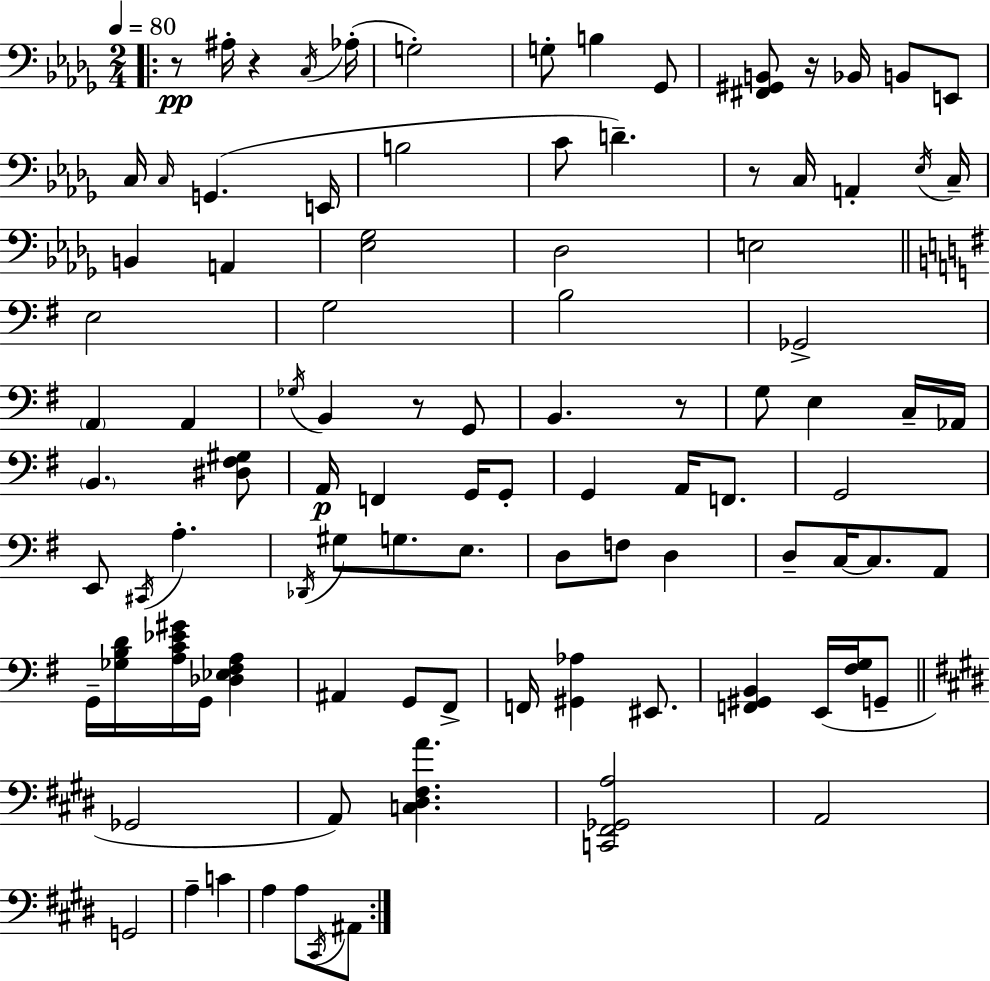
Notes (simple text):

R/e A#3/s R/q {C3/s} Ab3/s G3/h G3/e B3/q Gb2/e [F#2,G#2,B2]/e R/s Bb2/s B2/e E2/e C3/s {C3/s} G2/q. E2/s B3/h C4/e D4/q. R/e C3/s A2/q {Eb3/s} C3/s B2/q A2/q [Eb3,Gb3]/h Db3/h E3/h E3/h G3/h B3/h Gb2/h A2/q A2/q {Gb3/s} B2/q R/e G2/e B2/q. R/e G3/e E3/q C3/s Ab2/s B2/q. [D#3,F#3,G#3]/e A2/s F2/q G2/s G2/e G2/q A2/s F2/e. G2/h E2/e {C#2/s} A3/q. {Db2/s} G#3/e G3/e. E3/e. D3/e F3/e D3/q D3/e C3/s C3/e. A2/e G2/s [Gb3,B3,D4]/s [A3,C4,Eb4,G#4]/s G2/s [Db3,Eb3,F#3,A3]/q A#2/q G2/e F#2/e F2/s [G#2,Ab3]/q E#2/e. [F2,G#2,B2]/q E2/s [F#3,G3]/s G2/e Gb2/h A2/e [C3,D#3,F#3,A4]/q. [C2,F#2,Gb2,A3]/h A2/h G2/h A3/q C4/q A3/q A3/e {C#2/s} A#2/e